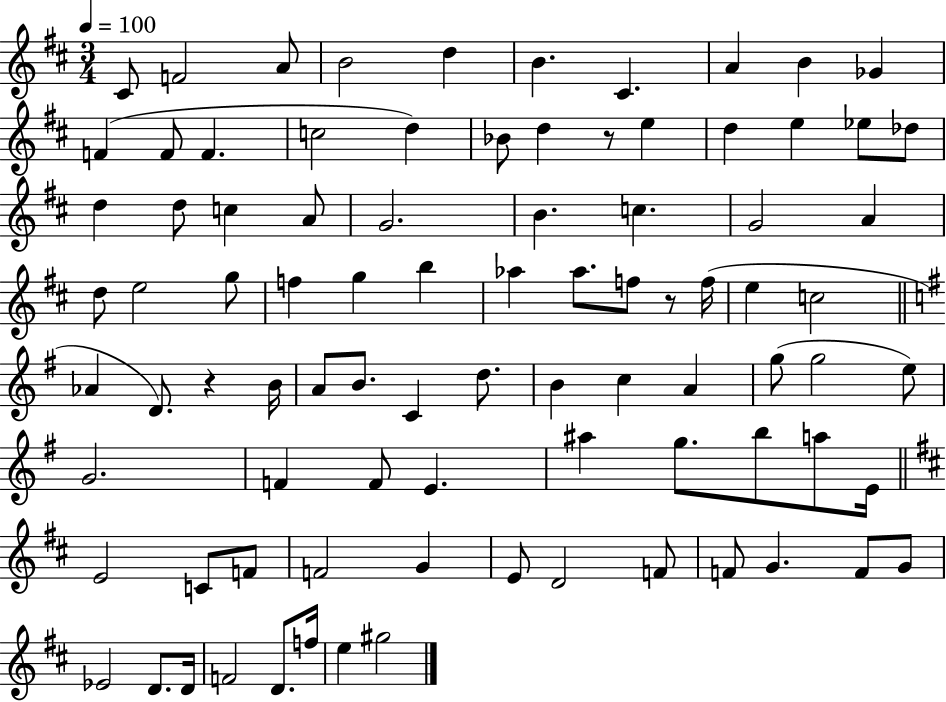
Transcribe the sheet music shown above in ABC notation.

X:1
T:
M:3/4
L:1/8
Q:1/4=100
K:D
C =F4 A | B4 d2 | B3 C3 | A2 B2 _G2 |
(=F2 =F =F3 | =c4 d2) | _B d2 z e2 | d2 e2 _e _d |
d2 d =c2 A | G6 | B3 =c3 | G4 A2 |
d e4 g | =f2 g2 b2 | _a2 _a3/2 =f z (=f/2 | e2 =c4 ||
K:G
_A2 D3/2) z2 B/2 | A B3/2 C2 d3/2 | B2 c2 A2 | (g g4 e) |
G6 | =F2 =F E3 | ^a2 g3/2 b =a E/2 ||
K:D
E4 =C =F | =F4 G2 | E D4 =F | =F G3 =F G |
_E4 D3/2 D/2 | =F4 D3/2 =f/2 | e2 ^g4 |]